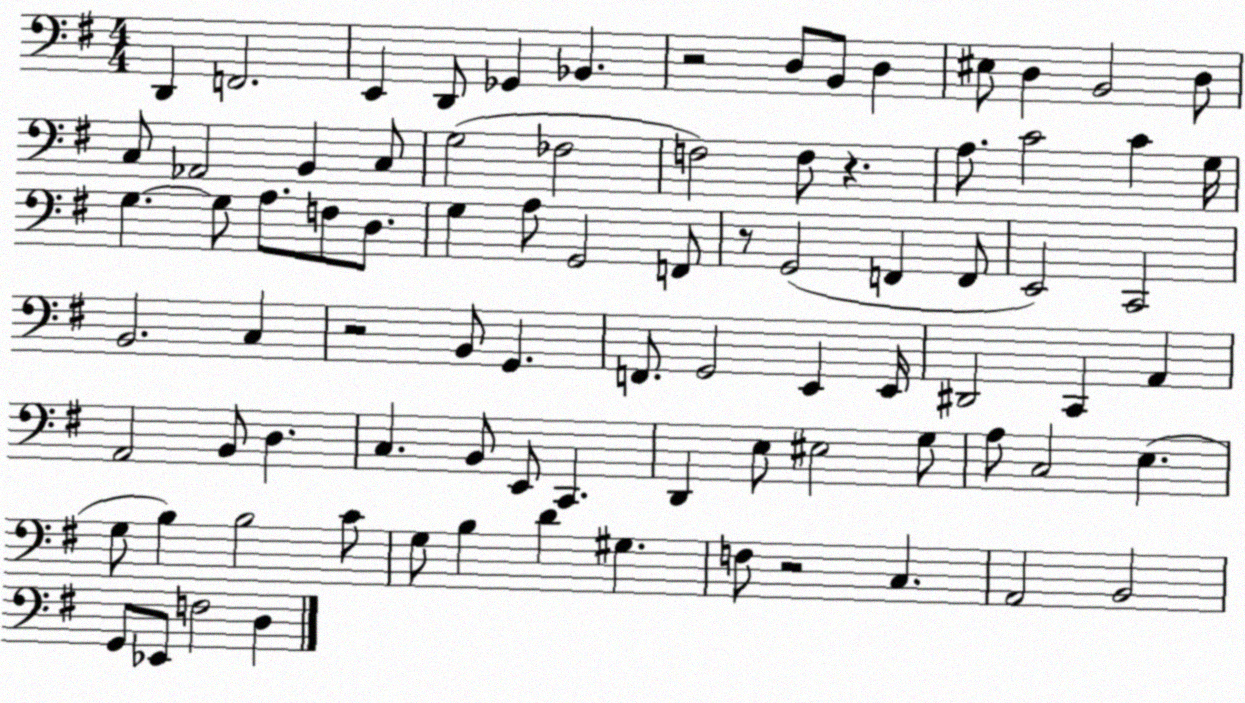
X:1
T:
M:4/4
L:1/8
K:G clef=bass
D,,2 =F,,6 | E,,2 D,, _G,,2 _B,,3 | z4 D, B,, D,2 | ^E, D,2 B,,4 D, |
C, _A,,4 B,,2 C, | (G,4 _F,4 | =F,4) =F, z3 | A,3/2 C4 C2 G,/2 |
G,3- G, A,3/2 =F, D,3/2 | G,2 A, G,,4 =F,, | z (G,,4 =F,,2 =F,, | E,,4) C,,4 |
B,,6 C,2 | z4 B,, G,,3 | =F,,3/2 G,,4 E,,2 E,,/2 | ^D,,4 C,,2 A,,2 |
A,,4 B,, D,3 | C,3 B,, E,, C,,3 | D,,2 E, ^E,4 G, | A, C,4 (E,3 |
G, B,2) B,4 C | G, B,2 D2 ^G,3 | =F, z4 C,3 | A,,4 B,,4 |
G,, _E,, =F,4 D,2 |]